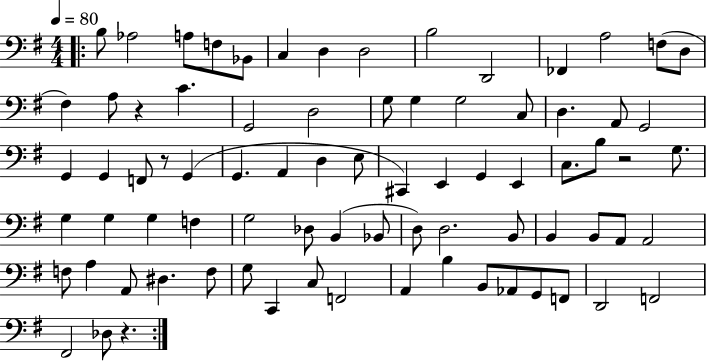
{
  \clef bass
  \numericTimeSignature
  \time 4/4
  \key g \major
  \tempo 4 = 80
  \repeat volta 2 { \bar ".|:" b8 aes2 a8 f8 bes,8 | c4 d4 d2 | b2 d,2 | fes,4 a2 f8( d8 | \break fis4) a8 r4 c'4. | g,2 d2 | g8 g4 g2 c8 | d4. a,8 g,2 | \break g,4 g,4 f,8 r8 g,4( | g,4. a,4 d4 e8 | cis,4) e,4 g,4 e,4 | c8. b8 r2 g8. | \break g4 g4 g4 f4 | g2 des8 b,4( bes,8 | d8) d2. b,8 | b,4 b,8 a,8 a,2 | \break f8 a4 a,8 dis4. f8 | g8 c,4 c8 f,2 | a,4 b4 b,8 aes,8 g,8 f,8 | d,2 f,2 | \break fis,2 des8 r4. | }
}